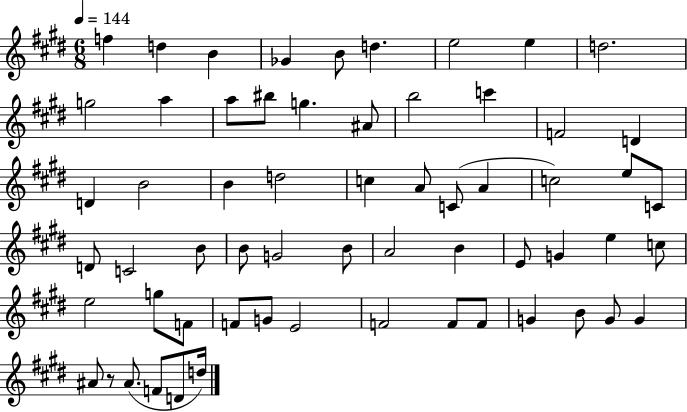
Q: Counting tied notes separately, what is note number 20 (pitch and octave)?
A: D4